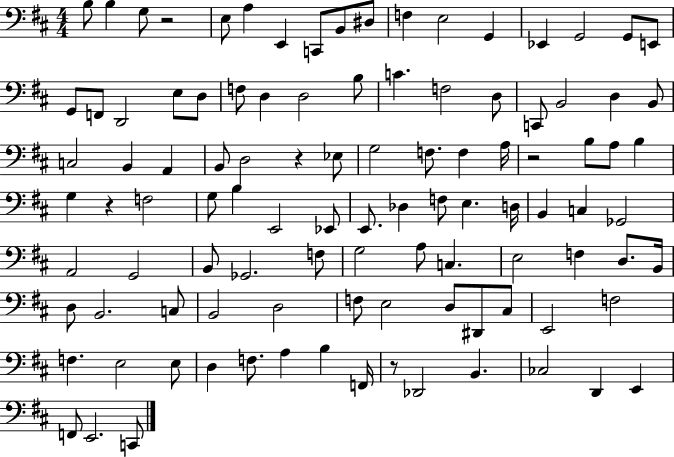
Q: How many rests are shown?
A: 5